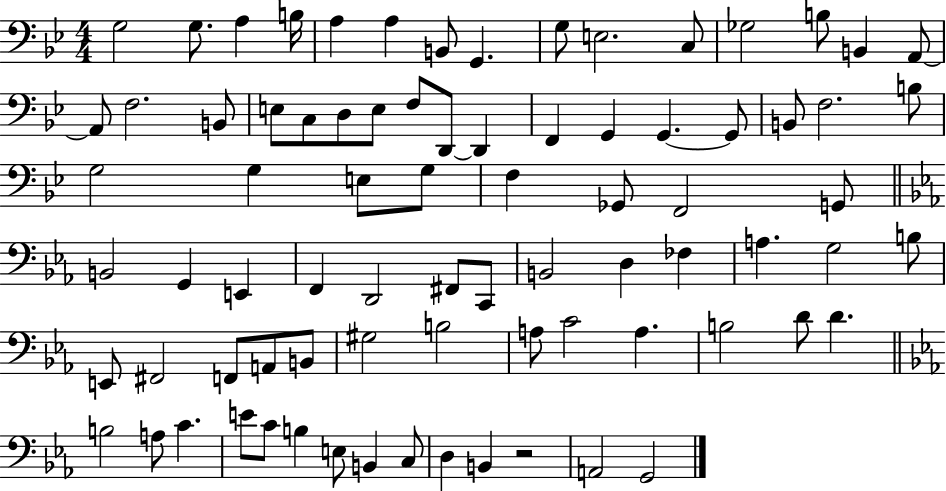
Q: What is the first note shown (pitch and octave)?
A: G3